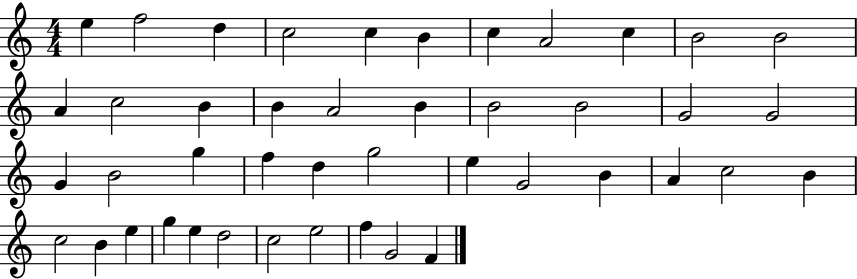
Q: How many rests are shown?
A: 0